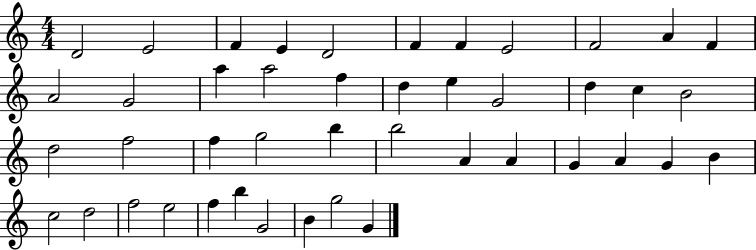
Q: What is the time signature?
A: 4/4